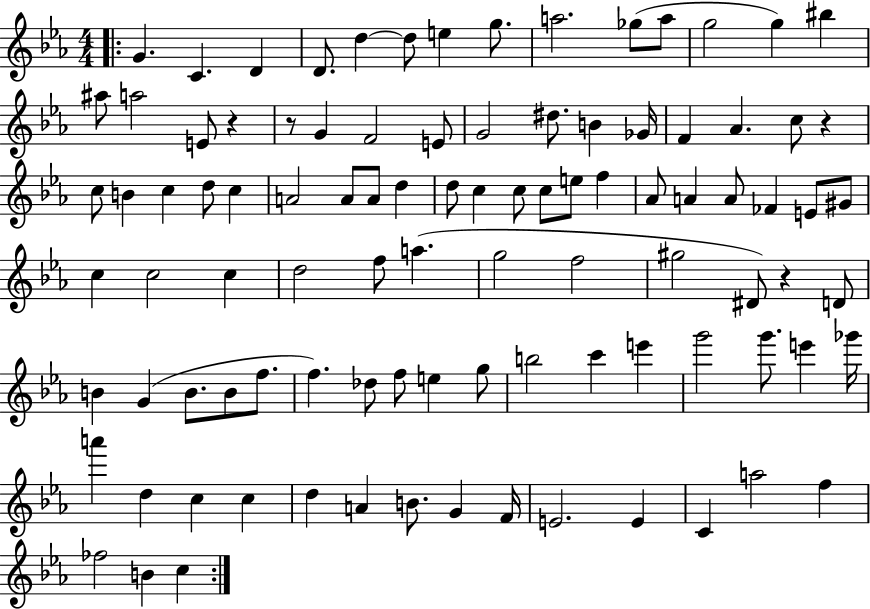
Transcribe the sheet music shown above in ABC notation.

X:1
T:
M:4/4
L:1/8
K:Eb
|: G3 C3 D2 | D3/2 d2- d =e2 g3/2 | =a6 (_g =a | g4 g2) ^b2 |
^a =a4 =E z2 | z G2 F4 =E | G4 ^d3/2 =B2 _G/2 | F2 A3 c z2 |
c =B2 c2 d c2 | =A4 =A =A d2 | d c2 c c =e f2 | A =A2 =A _F2 =E ^G |
c2 c4 c2 | d4 f (=a3 | g4 f4 | ^g4 ^D) z2 =D |
=B2 (G2 =B3/2 =B f3/2 | f3) _d f =e2 g | =b4 c'2 =e'2 | g'4 g'3/2 =e'2 _g'/2 |
=a'2 d2 c2 c2 | d2 =A2 =B3/2 G2 F/2 | =E6 =E2 | C2 =a4 f2 |
_f4 =B2 c2 :|